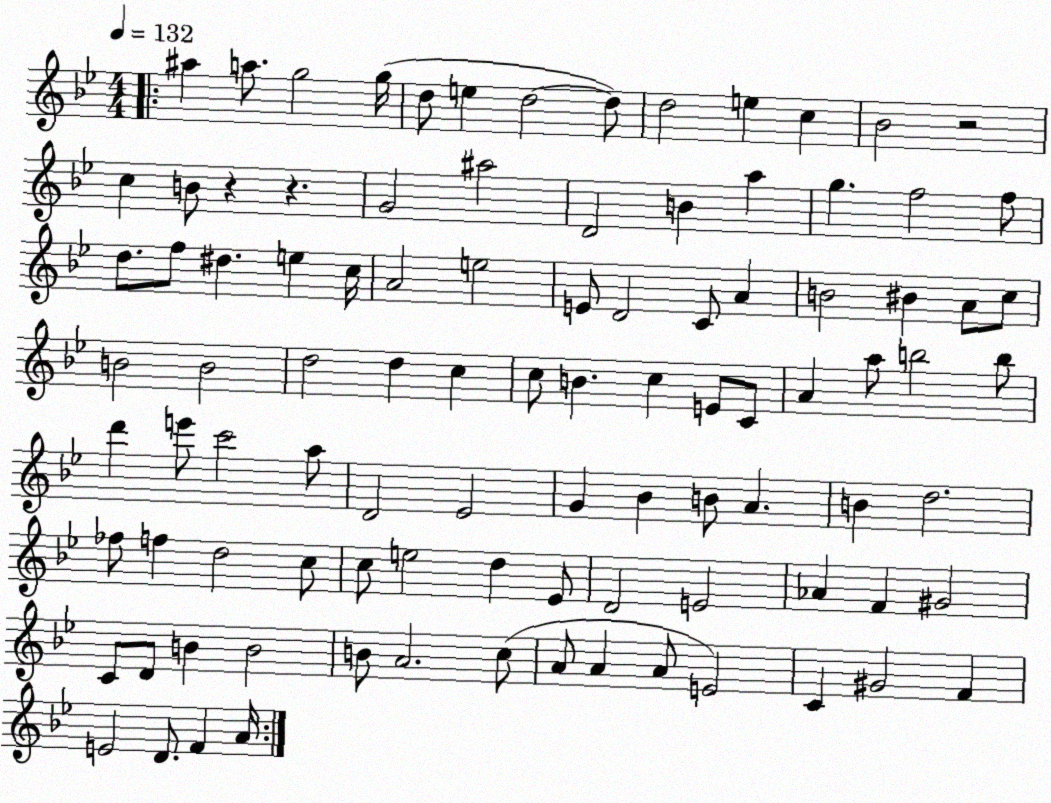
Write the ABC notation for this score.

X:1
T:
M:4/4
L:1/8
Q:1/4=132
K:Bb
|: ^a2 =a3/2 g4 (g/2 | d =e2 d4- d) | d4 =e2 c2 | B4 z4 |
c2 =B z2 z3 | G4 ^a4 | D4 =B2 a2 | g3 f4 f |
d3/2 f ^d3 =e2 c/2 | A4 =e4 | =E D4 C A2 | =B4 ^B2 A c |
=B4 =B4 | d4 d2 c2 | c =B3 c2 =E C | A2 a =b4 =b |
d'2 =e' c'4 a | D4 E4 | G2 B2 =B A3 | =B2 d6 |
_f =f2 d4 c | c =e4 d2 _E | D4 =E4 | _A2 F2 ^G4 |
C D =B2 =B4 | =B A6 (c | A A2 A =E4) | C2 ^G4 F2 |
=E4 D3/2 F2 A/2 :|